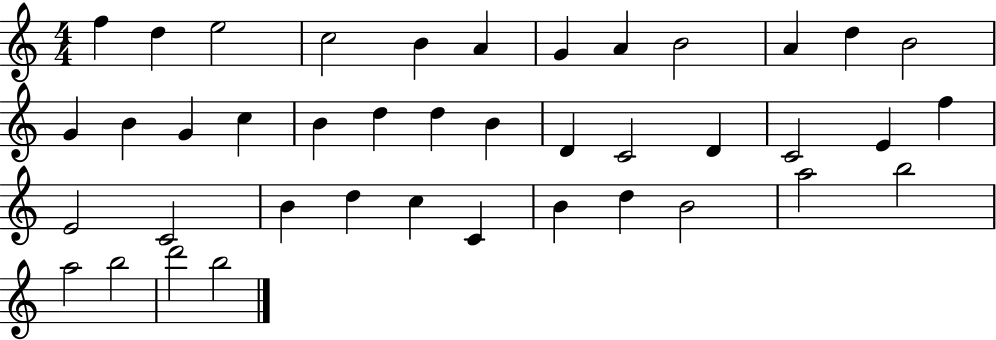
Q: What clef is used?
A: treble